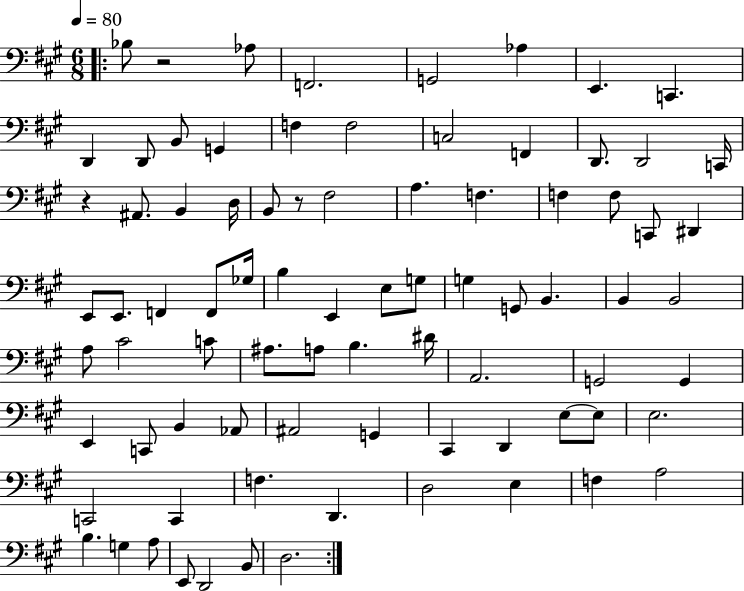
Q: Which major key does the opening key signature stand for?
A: A major